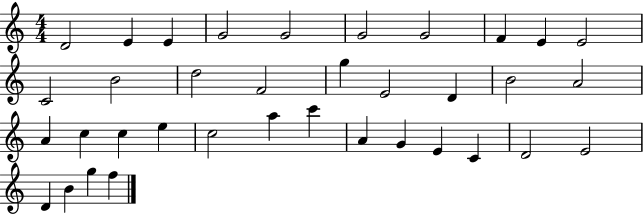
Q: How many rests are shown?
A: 0